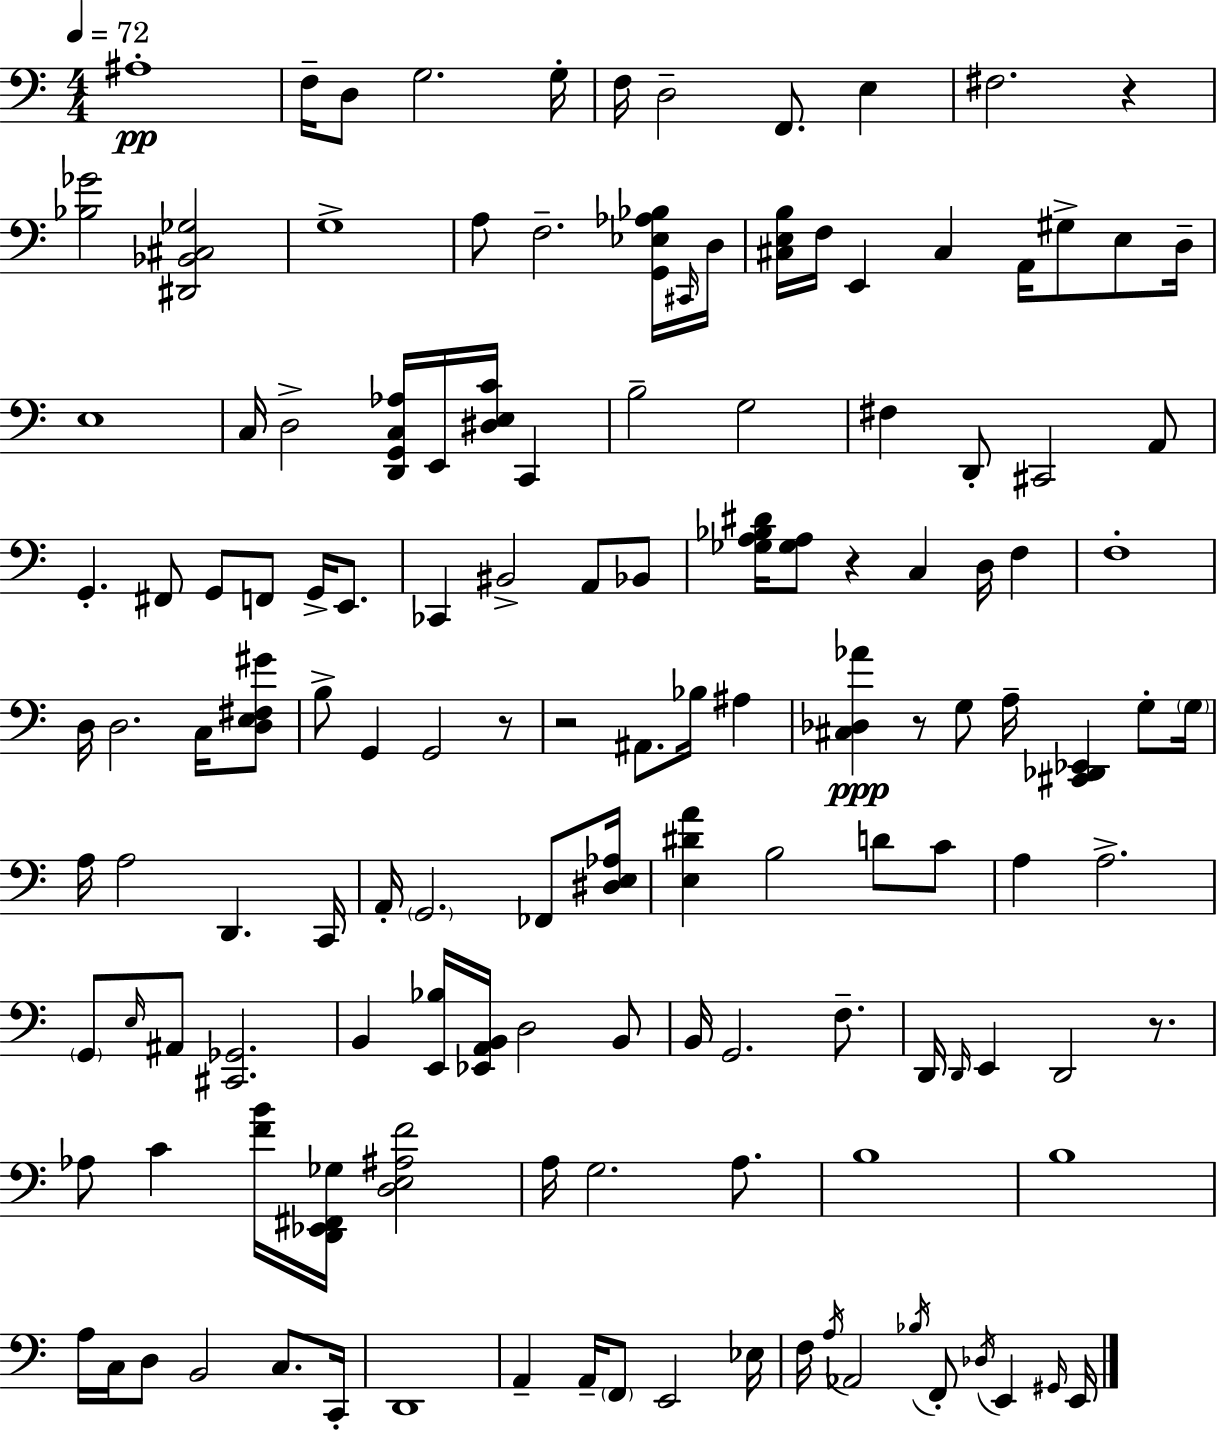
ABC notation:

X:1
T:
M:4/4
L:1/8
Q:1/4=72
K:Am clef=bass
!pp!.^A,8 | !tenuto!F,/2 D, G,6 .G,/2 | F,/2 !tenuto!D,4 F,,3/2 E,2 | ^F,6 z2 |
[_B,_G]4 [^D,,_B,,^C,_G,]4 | !accent!G,8 | A, !tenuto!F,6 [G,,_E,_A,_B,]/2 {^C,,/2} D,/2 | [^C,E,B,]/2 F,/2 E,,2 ^C,2 A,,/2 !accent!^G, E, !tenuto!D,/2 |
E,8 | C,/2 !accent!D,4 [D,,G,,C,_A,]/2 E,,/2 [^D,E,C]/2 C,,2 | !tenuto!B,4 G,4 | ^F,2 .D,, ^C,,4 A,, |
.G,,3 ^F,, G,, =F,, !accent!G,,/2 E,,3/2 | _C,,2 !accent!^B,,4 A,, _B,, | [_G,A,_B,^D]/2 [_G,A,] z2 C,2 =D,/2 F,2 | .F,8 |
D,/2 D,6 C,/2 [D,E,^F,^G] | !accent!B, G,,2 G,,4 z | z4 ^A,,3/2 _B,/2 ^A,2 | !ppp![^C,_D,_A]2 z G, !tenuto!=A,/2 [^C,,_D,,_E,,]2 .G, G,/2 |
A,/2 A,4 D,,3 C,,/2 | .A,,/2 G,,6 _F,, [^D,E,_A,]/2 | [E,^DA]2 B,4 =D C | A,2 !accent!A,6 |
G,, {E,/2} ^A,, [^C,,_G,,]6 | B,,2 [E,,_B,]/2 [_E,,A,,=B,,]/2 D,4 =B,, | B,,/2 G,,6 !tenuto!F,3/2 | D,,/2 {D,,/2} E,,2 D,,4 z3/2 |
_A, C2 [FB]/2 [D,,_E,,^F,,_G,]/2 [D,=E,^A,=F]4 | A,/2 G,6 A,3/2 | B,8 | B,8 |
A,/2 C,/2 D, B,,4 C,3/2 .C,,/2 | D,,8 | !tenuto!A,,2 !tenuto!A,,/2 F,, E,,4 _E,/2 | F,/2 {/A,/2} _A,,4 {/_B,/2} .F,, {/_D,/2} E,,2 {^G,,/2} E,,/2 |]